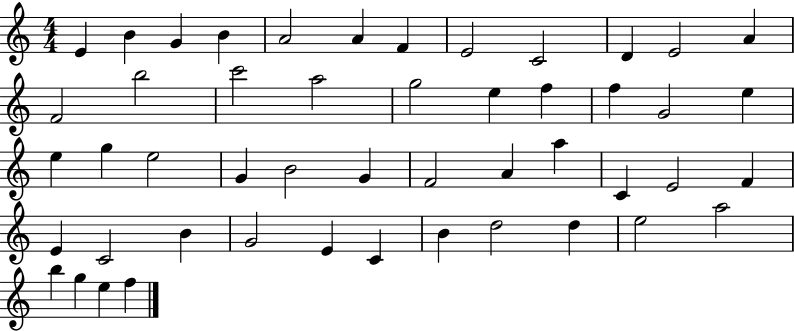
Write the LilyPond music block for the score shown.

{
  \clef treble
  \numericTimeSignature
  \time 4/4
  \key c \major
  e'4 b'4 g'4 b'4 | a'2 a'4 f'4 | e'2 c'2 | d'4 e'2 a'4 | \break f'2 b''2 | c'''2 a''2 | g''2 e''4 f''4 | f''4 g'2 e''4 | \break e''4 g''4 e''2 | g'4 b'2 g'4 | f'2 a'4 a''4 | c'4 e'2 f'4 | \break e'4 c'2 b'4 | g'2 e'4 c'4 | b'4 d''2 d''4 | e''2 a''2 | \break b''4 g''4 e''4 f''4 | \bar "|."
}